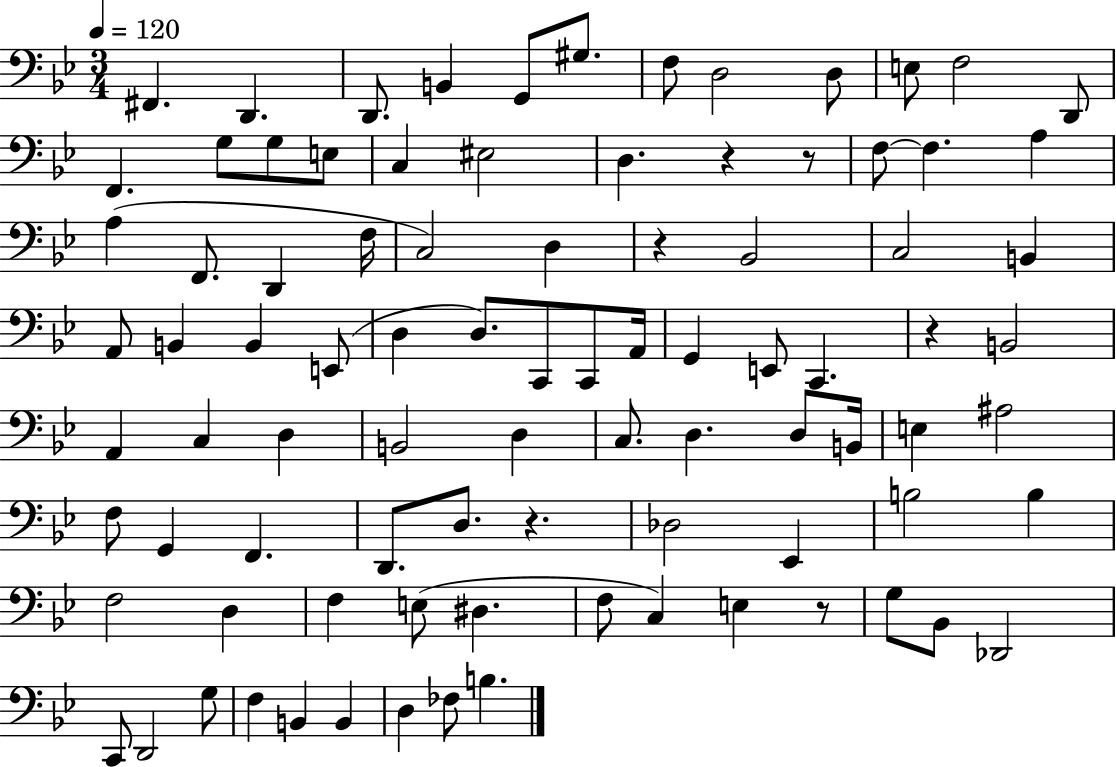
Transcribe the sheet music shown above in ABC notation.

X:1
T:
M:3/4
L:1/8
Q:1/4=120
K:Bb clef=bass
^F,,3 D,,3 | D,,3/2 =B,,2 G,, ^G,3/2 | F, D,4 D, | =E, F,4 D,, |
F,,3 G, G, =E, | C,2 ^E,4 | D,3 z2 z | F,- F,3 A,2 |
(A,2 F,,3/2 D,,2 F,/2 | C,4) D,2 | z2 B,,4 | C,4 =B,,2 |
A,, =B,,2 =B,,2 (=E,, | D,2 D,3/2) C,, C,, A,,/2 | G,,2 =E,, C,,3 | z2 =B,,4 |
A,,2 C,2 D,2 | =B,,4 D,2 | C,3/2 D,3 D, =B,,/2 | =E,2 ^A,4 |
F, G,,2 F,,3 | D,,3/2 D,3/2 z3 | _D,4 E,,2 | =B,4 =B,2 |
F,4 D,2 | F,2 (=E, ^D,3 | F, C,2) =E,2 z | G, B,, _D,,4 |
C,, D,,4 G, | F,2 =B,,2 =B,,2 | D,2 _F, =B,3 |]